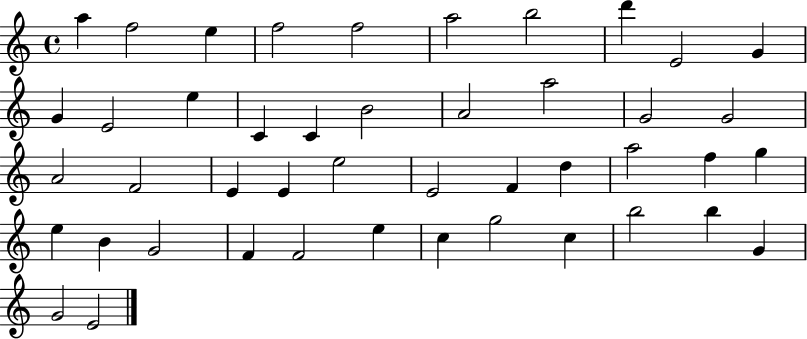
{
  \clef treble
  \time 4/4
  \defaultTimeSignature
  \key c \major
  a''4 f''2 e''4 | f''2 f''2 | a''2 b''2 | d'''4 e'2 g'4 | \break g'4 e'2 e''4 | c'4 c'4 b'2 | a'2 a''2 | g'2 g'2 | \break a'2 f'2 | e'4 e'4 e''2 | e'2 f'4 d''4 | a''2 f''4 g''4 | \break e''4 b'4 g'2 | f'4 f'2 e''4 | c''4 g''2 c''4 | b''2 b''4 g'4 | \break g'2 e'2 | \bar "|."
}